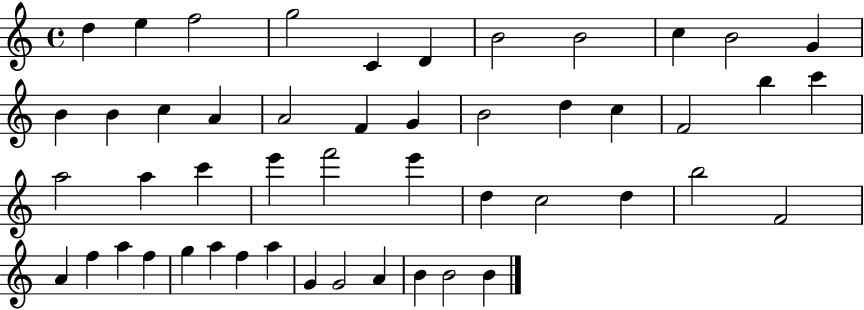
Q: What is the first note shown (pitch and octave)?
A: D5